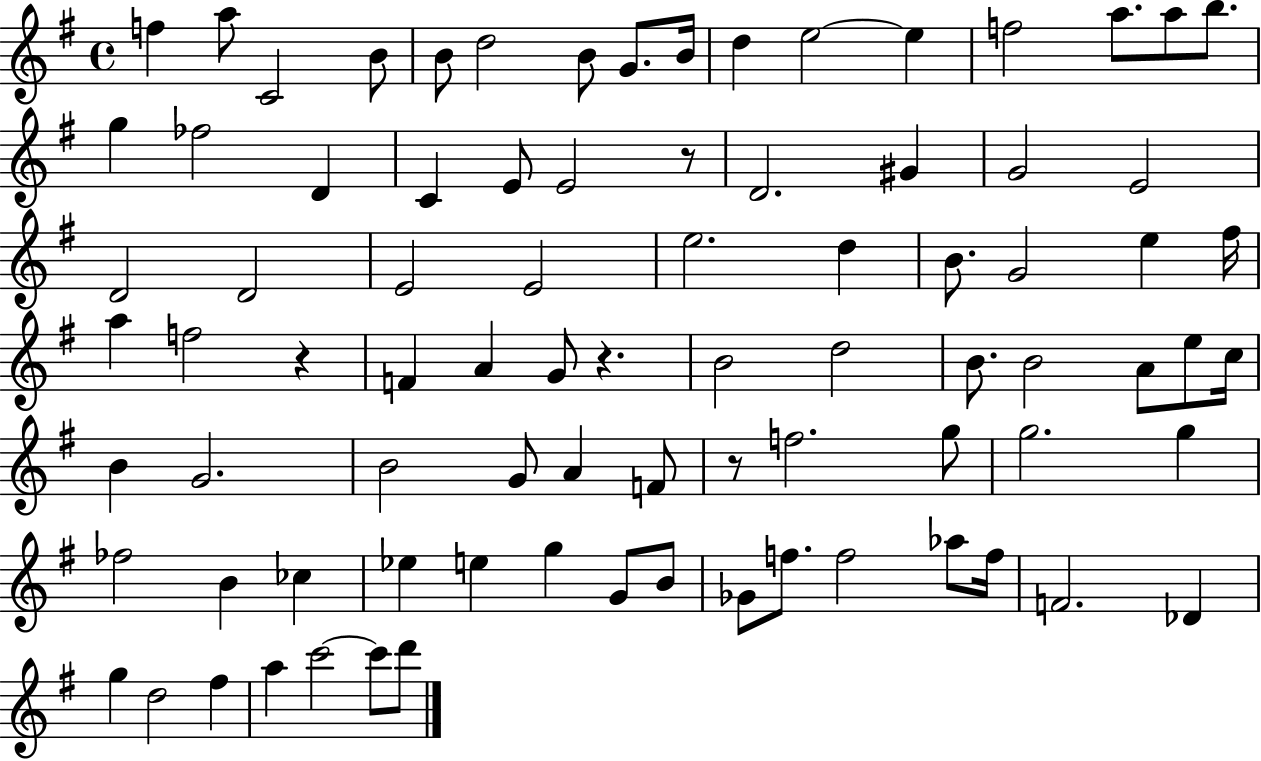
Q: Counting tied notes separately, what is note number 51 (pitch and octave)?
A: B4